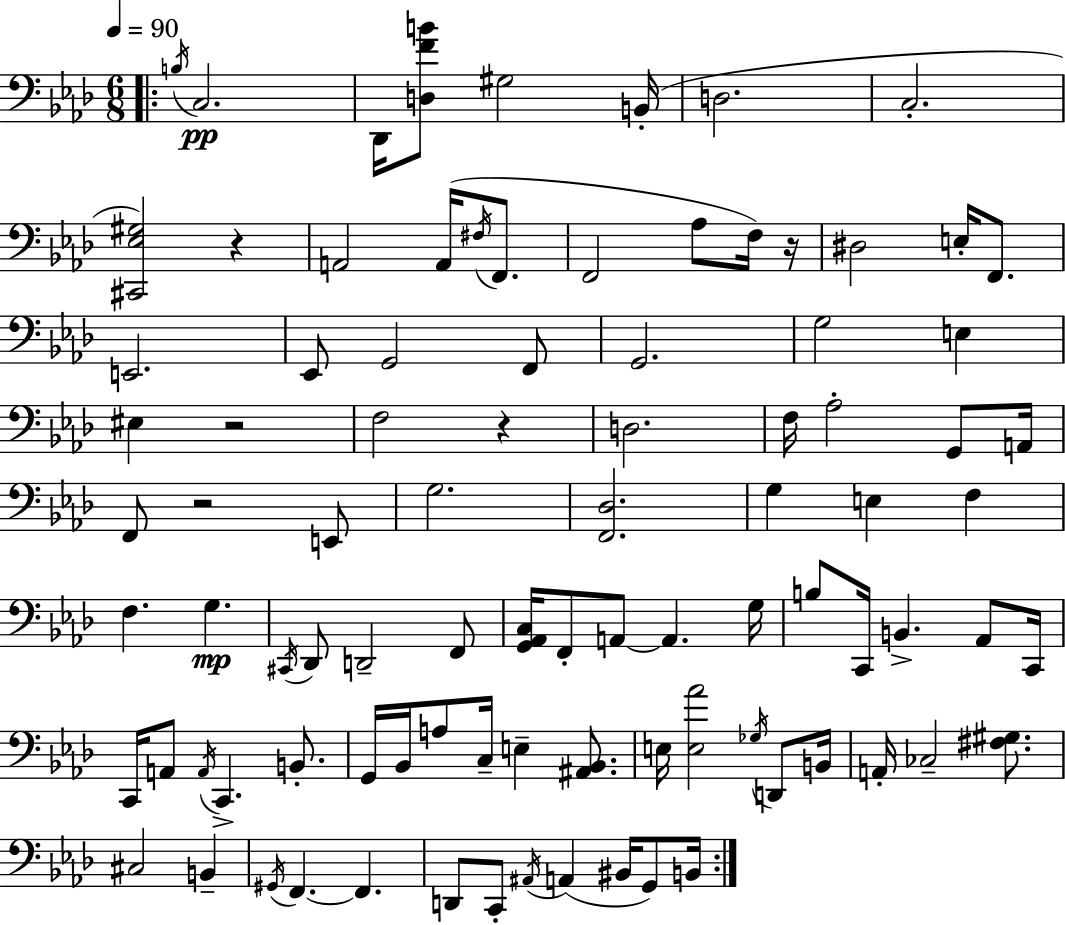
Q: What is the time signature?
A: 6/8